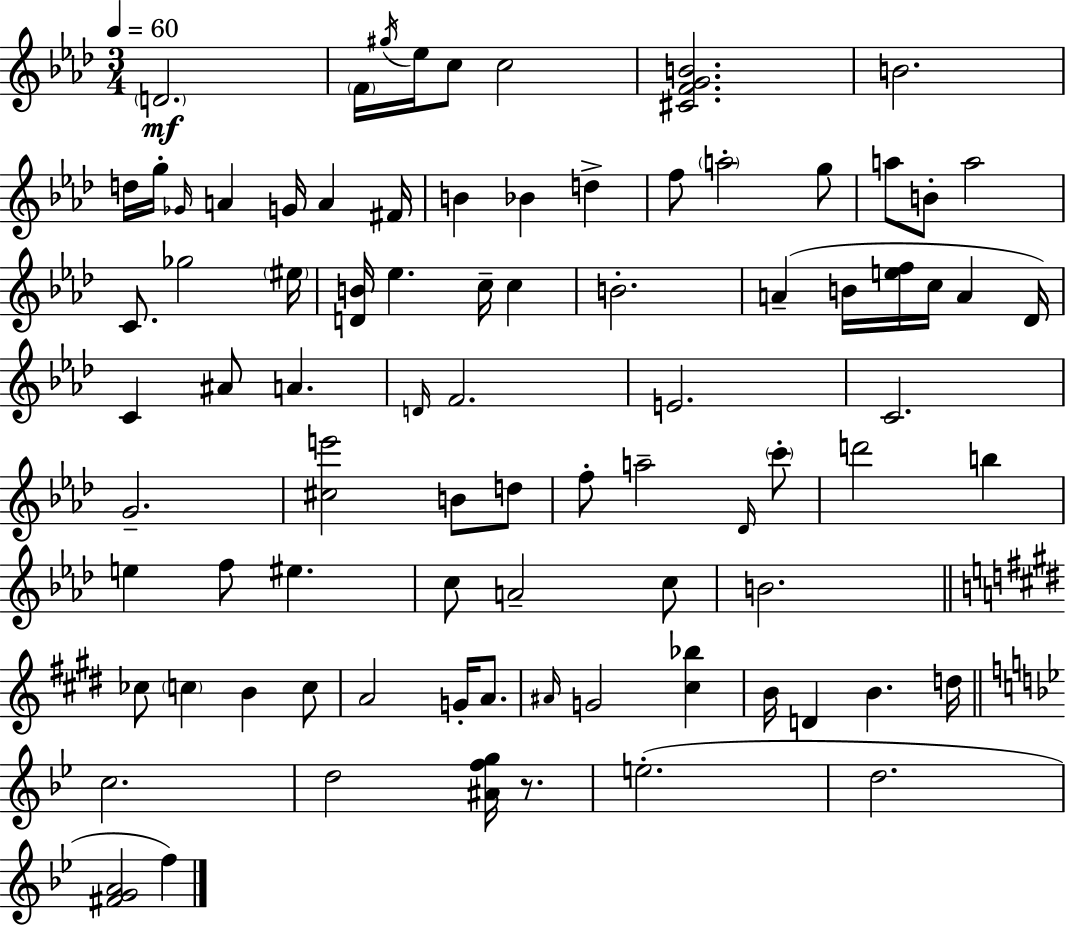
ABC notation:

X:1
T:
M:3/4
L:1/8
Q:1/4=60
K:Ab
!mf!=D6 | F/2 {/^g/2} e/2 c c4 | [^CFG=B]6 | =B6 |
=d/2 .g/2 {_G/2} =A2 =G/2 =A2 ^F/2 | =B2 _B2 !accent!=d2 | f .=a4 g | =a .=B =a4 |
C3/2 _g4 ^e/2 | [=D=B]/2 e3 !tenuto!c/2 c2 | .=B6 | (!tenuto!=A2 =B/2 [=ef]/2 c/2 =A2 D/2) |
C2 ^A =A3 | {=D/2} F6 | =E6 | C6 |
!tenuto!G6 | [^c=e']4 =B =d | .f !tenuto!=a4 {D/2} .c' | =d'4 =b2 |
=e2 f ^e3 | c !tenuto!=A4 c | =B6 ||
K:E
_c =c2 B2 =c | A4 .=G/2 A3/2 | {^A/2} =G4 [c_b]2 | B/2 =D2 B3 =d/2 ||
K:Bb
c6 | d4 [^Afg]/2 z3/2 | (.=e6 | d6 |
[^FGA]4 =f2) |]